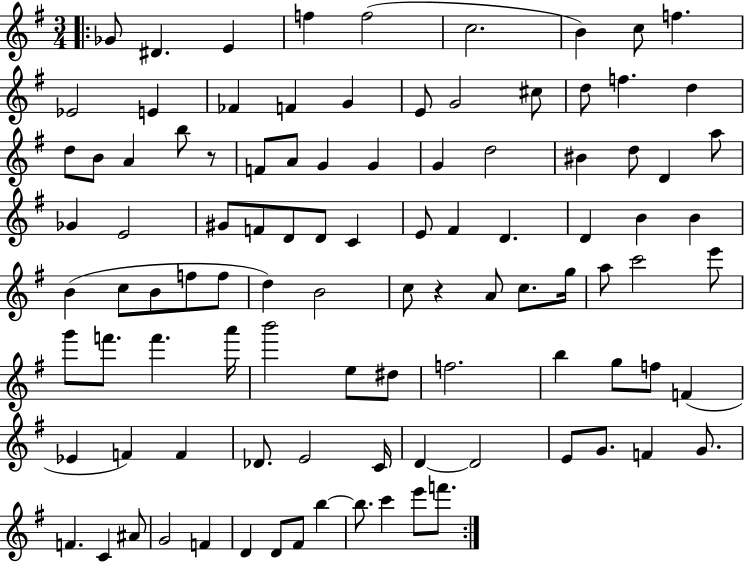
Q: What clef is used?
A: treble